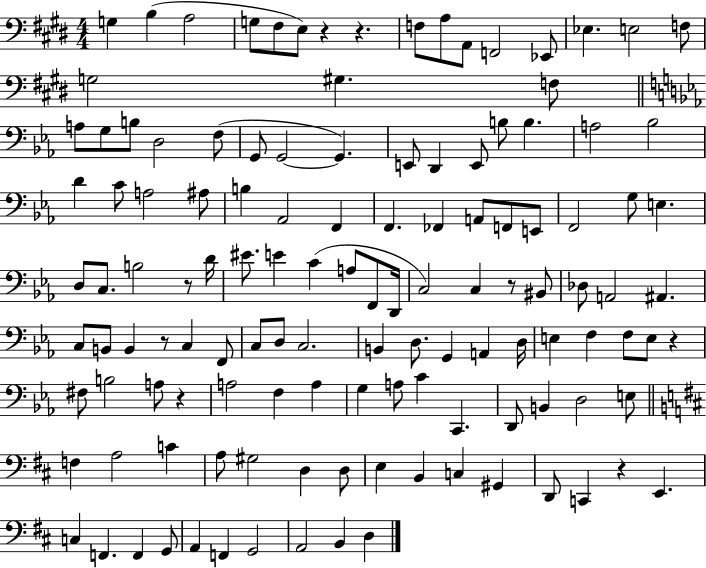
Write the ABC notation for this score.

X:1
T:
M:4/4
L:1/8
K:E clef=bass
=G,2 (B,2 A,4 | =G, F, E,) z2 z3 | =F, A, A,, =F,,4 _E,, | _E,3 =E,4 =F, |
=G,4 ^G,3 =F, ||
K:Eb clef=bass
=A, G, =B, D,4 (F, | G,, G,,4- G,,3) | =E,, D,,2 =E,, =B, =B,3 | =A,4 B,4 |
D2 C =A,4 ^A, | =B,2 A,,4 F,,2 | F,,3 _F,,2 =A,, =F,, =E,, | F,,4 G, =E,3 |
D, C,3/2 =B,4 z D/2 | ^E3/2 =E2 (C2 =A, F,, D,,/2 | C,4) C,2 z ^B,, | _D, =A,,4 ^A,,3 |
C, =B,, =B,,2 z C,2 F,, | C, D, C,6 | =B,,2 D,3/2 G,,2 =A,,2 D,/2 | =E,2 F,2 F, =E, z2 |
^F, =B,4 =A, z2 | =A,4 F,2 =A,2 | G,2 =A, C2 C,,3 | D,, =B,,2 D,4 =E, ||
K:Bm clef=bass
=F,2 A,4 =C2 | A, ^G,4 D,2 D, | E,2 B,,2 =C,2 ^G,,2 | D,, =C,,2 z2 E,,3 |
=C,2 =F,,3 =F,,2 G,, | A,,2 =F,,2 G,,4 | A,,4 B,,2 D,2 |]